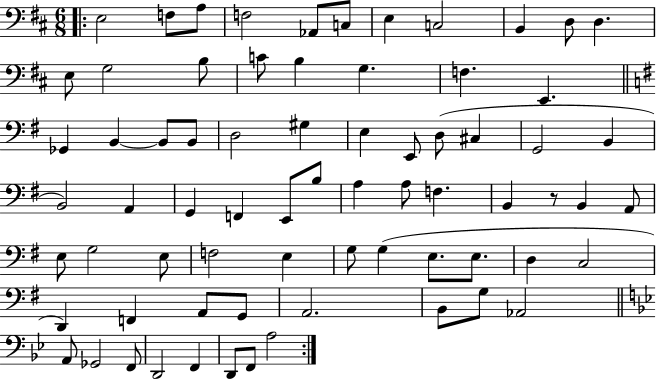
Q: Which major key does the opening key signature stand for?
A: D major